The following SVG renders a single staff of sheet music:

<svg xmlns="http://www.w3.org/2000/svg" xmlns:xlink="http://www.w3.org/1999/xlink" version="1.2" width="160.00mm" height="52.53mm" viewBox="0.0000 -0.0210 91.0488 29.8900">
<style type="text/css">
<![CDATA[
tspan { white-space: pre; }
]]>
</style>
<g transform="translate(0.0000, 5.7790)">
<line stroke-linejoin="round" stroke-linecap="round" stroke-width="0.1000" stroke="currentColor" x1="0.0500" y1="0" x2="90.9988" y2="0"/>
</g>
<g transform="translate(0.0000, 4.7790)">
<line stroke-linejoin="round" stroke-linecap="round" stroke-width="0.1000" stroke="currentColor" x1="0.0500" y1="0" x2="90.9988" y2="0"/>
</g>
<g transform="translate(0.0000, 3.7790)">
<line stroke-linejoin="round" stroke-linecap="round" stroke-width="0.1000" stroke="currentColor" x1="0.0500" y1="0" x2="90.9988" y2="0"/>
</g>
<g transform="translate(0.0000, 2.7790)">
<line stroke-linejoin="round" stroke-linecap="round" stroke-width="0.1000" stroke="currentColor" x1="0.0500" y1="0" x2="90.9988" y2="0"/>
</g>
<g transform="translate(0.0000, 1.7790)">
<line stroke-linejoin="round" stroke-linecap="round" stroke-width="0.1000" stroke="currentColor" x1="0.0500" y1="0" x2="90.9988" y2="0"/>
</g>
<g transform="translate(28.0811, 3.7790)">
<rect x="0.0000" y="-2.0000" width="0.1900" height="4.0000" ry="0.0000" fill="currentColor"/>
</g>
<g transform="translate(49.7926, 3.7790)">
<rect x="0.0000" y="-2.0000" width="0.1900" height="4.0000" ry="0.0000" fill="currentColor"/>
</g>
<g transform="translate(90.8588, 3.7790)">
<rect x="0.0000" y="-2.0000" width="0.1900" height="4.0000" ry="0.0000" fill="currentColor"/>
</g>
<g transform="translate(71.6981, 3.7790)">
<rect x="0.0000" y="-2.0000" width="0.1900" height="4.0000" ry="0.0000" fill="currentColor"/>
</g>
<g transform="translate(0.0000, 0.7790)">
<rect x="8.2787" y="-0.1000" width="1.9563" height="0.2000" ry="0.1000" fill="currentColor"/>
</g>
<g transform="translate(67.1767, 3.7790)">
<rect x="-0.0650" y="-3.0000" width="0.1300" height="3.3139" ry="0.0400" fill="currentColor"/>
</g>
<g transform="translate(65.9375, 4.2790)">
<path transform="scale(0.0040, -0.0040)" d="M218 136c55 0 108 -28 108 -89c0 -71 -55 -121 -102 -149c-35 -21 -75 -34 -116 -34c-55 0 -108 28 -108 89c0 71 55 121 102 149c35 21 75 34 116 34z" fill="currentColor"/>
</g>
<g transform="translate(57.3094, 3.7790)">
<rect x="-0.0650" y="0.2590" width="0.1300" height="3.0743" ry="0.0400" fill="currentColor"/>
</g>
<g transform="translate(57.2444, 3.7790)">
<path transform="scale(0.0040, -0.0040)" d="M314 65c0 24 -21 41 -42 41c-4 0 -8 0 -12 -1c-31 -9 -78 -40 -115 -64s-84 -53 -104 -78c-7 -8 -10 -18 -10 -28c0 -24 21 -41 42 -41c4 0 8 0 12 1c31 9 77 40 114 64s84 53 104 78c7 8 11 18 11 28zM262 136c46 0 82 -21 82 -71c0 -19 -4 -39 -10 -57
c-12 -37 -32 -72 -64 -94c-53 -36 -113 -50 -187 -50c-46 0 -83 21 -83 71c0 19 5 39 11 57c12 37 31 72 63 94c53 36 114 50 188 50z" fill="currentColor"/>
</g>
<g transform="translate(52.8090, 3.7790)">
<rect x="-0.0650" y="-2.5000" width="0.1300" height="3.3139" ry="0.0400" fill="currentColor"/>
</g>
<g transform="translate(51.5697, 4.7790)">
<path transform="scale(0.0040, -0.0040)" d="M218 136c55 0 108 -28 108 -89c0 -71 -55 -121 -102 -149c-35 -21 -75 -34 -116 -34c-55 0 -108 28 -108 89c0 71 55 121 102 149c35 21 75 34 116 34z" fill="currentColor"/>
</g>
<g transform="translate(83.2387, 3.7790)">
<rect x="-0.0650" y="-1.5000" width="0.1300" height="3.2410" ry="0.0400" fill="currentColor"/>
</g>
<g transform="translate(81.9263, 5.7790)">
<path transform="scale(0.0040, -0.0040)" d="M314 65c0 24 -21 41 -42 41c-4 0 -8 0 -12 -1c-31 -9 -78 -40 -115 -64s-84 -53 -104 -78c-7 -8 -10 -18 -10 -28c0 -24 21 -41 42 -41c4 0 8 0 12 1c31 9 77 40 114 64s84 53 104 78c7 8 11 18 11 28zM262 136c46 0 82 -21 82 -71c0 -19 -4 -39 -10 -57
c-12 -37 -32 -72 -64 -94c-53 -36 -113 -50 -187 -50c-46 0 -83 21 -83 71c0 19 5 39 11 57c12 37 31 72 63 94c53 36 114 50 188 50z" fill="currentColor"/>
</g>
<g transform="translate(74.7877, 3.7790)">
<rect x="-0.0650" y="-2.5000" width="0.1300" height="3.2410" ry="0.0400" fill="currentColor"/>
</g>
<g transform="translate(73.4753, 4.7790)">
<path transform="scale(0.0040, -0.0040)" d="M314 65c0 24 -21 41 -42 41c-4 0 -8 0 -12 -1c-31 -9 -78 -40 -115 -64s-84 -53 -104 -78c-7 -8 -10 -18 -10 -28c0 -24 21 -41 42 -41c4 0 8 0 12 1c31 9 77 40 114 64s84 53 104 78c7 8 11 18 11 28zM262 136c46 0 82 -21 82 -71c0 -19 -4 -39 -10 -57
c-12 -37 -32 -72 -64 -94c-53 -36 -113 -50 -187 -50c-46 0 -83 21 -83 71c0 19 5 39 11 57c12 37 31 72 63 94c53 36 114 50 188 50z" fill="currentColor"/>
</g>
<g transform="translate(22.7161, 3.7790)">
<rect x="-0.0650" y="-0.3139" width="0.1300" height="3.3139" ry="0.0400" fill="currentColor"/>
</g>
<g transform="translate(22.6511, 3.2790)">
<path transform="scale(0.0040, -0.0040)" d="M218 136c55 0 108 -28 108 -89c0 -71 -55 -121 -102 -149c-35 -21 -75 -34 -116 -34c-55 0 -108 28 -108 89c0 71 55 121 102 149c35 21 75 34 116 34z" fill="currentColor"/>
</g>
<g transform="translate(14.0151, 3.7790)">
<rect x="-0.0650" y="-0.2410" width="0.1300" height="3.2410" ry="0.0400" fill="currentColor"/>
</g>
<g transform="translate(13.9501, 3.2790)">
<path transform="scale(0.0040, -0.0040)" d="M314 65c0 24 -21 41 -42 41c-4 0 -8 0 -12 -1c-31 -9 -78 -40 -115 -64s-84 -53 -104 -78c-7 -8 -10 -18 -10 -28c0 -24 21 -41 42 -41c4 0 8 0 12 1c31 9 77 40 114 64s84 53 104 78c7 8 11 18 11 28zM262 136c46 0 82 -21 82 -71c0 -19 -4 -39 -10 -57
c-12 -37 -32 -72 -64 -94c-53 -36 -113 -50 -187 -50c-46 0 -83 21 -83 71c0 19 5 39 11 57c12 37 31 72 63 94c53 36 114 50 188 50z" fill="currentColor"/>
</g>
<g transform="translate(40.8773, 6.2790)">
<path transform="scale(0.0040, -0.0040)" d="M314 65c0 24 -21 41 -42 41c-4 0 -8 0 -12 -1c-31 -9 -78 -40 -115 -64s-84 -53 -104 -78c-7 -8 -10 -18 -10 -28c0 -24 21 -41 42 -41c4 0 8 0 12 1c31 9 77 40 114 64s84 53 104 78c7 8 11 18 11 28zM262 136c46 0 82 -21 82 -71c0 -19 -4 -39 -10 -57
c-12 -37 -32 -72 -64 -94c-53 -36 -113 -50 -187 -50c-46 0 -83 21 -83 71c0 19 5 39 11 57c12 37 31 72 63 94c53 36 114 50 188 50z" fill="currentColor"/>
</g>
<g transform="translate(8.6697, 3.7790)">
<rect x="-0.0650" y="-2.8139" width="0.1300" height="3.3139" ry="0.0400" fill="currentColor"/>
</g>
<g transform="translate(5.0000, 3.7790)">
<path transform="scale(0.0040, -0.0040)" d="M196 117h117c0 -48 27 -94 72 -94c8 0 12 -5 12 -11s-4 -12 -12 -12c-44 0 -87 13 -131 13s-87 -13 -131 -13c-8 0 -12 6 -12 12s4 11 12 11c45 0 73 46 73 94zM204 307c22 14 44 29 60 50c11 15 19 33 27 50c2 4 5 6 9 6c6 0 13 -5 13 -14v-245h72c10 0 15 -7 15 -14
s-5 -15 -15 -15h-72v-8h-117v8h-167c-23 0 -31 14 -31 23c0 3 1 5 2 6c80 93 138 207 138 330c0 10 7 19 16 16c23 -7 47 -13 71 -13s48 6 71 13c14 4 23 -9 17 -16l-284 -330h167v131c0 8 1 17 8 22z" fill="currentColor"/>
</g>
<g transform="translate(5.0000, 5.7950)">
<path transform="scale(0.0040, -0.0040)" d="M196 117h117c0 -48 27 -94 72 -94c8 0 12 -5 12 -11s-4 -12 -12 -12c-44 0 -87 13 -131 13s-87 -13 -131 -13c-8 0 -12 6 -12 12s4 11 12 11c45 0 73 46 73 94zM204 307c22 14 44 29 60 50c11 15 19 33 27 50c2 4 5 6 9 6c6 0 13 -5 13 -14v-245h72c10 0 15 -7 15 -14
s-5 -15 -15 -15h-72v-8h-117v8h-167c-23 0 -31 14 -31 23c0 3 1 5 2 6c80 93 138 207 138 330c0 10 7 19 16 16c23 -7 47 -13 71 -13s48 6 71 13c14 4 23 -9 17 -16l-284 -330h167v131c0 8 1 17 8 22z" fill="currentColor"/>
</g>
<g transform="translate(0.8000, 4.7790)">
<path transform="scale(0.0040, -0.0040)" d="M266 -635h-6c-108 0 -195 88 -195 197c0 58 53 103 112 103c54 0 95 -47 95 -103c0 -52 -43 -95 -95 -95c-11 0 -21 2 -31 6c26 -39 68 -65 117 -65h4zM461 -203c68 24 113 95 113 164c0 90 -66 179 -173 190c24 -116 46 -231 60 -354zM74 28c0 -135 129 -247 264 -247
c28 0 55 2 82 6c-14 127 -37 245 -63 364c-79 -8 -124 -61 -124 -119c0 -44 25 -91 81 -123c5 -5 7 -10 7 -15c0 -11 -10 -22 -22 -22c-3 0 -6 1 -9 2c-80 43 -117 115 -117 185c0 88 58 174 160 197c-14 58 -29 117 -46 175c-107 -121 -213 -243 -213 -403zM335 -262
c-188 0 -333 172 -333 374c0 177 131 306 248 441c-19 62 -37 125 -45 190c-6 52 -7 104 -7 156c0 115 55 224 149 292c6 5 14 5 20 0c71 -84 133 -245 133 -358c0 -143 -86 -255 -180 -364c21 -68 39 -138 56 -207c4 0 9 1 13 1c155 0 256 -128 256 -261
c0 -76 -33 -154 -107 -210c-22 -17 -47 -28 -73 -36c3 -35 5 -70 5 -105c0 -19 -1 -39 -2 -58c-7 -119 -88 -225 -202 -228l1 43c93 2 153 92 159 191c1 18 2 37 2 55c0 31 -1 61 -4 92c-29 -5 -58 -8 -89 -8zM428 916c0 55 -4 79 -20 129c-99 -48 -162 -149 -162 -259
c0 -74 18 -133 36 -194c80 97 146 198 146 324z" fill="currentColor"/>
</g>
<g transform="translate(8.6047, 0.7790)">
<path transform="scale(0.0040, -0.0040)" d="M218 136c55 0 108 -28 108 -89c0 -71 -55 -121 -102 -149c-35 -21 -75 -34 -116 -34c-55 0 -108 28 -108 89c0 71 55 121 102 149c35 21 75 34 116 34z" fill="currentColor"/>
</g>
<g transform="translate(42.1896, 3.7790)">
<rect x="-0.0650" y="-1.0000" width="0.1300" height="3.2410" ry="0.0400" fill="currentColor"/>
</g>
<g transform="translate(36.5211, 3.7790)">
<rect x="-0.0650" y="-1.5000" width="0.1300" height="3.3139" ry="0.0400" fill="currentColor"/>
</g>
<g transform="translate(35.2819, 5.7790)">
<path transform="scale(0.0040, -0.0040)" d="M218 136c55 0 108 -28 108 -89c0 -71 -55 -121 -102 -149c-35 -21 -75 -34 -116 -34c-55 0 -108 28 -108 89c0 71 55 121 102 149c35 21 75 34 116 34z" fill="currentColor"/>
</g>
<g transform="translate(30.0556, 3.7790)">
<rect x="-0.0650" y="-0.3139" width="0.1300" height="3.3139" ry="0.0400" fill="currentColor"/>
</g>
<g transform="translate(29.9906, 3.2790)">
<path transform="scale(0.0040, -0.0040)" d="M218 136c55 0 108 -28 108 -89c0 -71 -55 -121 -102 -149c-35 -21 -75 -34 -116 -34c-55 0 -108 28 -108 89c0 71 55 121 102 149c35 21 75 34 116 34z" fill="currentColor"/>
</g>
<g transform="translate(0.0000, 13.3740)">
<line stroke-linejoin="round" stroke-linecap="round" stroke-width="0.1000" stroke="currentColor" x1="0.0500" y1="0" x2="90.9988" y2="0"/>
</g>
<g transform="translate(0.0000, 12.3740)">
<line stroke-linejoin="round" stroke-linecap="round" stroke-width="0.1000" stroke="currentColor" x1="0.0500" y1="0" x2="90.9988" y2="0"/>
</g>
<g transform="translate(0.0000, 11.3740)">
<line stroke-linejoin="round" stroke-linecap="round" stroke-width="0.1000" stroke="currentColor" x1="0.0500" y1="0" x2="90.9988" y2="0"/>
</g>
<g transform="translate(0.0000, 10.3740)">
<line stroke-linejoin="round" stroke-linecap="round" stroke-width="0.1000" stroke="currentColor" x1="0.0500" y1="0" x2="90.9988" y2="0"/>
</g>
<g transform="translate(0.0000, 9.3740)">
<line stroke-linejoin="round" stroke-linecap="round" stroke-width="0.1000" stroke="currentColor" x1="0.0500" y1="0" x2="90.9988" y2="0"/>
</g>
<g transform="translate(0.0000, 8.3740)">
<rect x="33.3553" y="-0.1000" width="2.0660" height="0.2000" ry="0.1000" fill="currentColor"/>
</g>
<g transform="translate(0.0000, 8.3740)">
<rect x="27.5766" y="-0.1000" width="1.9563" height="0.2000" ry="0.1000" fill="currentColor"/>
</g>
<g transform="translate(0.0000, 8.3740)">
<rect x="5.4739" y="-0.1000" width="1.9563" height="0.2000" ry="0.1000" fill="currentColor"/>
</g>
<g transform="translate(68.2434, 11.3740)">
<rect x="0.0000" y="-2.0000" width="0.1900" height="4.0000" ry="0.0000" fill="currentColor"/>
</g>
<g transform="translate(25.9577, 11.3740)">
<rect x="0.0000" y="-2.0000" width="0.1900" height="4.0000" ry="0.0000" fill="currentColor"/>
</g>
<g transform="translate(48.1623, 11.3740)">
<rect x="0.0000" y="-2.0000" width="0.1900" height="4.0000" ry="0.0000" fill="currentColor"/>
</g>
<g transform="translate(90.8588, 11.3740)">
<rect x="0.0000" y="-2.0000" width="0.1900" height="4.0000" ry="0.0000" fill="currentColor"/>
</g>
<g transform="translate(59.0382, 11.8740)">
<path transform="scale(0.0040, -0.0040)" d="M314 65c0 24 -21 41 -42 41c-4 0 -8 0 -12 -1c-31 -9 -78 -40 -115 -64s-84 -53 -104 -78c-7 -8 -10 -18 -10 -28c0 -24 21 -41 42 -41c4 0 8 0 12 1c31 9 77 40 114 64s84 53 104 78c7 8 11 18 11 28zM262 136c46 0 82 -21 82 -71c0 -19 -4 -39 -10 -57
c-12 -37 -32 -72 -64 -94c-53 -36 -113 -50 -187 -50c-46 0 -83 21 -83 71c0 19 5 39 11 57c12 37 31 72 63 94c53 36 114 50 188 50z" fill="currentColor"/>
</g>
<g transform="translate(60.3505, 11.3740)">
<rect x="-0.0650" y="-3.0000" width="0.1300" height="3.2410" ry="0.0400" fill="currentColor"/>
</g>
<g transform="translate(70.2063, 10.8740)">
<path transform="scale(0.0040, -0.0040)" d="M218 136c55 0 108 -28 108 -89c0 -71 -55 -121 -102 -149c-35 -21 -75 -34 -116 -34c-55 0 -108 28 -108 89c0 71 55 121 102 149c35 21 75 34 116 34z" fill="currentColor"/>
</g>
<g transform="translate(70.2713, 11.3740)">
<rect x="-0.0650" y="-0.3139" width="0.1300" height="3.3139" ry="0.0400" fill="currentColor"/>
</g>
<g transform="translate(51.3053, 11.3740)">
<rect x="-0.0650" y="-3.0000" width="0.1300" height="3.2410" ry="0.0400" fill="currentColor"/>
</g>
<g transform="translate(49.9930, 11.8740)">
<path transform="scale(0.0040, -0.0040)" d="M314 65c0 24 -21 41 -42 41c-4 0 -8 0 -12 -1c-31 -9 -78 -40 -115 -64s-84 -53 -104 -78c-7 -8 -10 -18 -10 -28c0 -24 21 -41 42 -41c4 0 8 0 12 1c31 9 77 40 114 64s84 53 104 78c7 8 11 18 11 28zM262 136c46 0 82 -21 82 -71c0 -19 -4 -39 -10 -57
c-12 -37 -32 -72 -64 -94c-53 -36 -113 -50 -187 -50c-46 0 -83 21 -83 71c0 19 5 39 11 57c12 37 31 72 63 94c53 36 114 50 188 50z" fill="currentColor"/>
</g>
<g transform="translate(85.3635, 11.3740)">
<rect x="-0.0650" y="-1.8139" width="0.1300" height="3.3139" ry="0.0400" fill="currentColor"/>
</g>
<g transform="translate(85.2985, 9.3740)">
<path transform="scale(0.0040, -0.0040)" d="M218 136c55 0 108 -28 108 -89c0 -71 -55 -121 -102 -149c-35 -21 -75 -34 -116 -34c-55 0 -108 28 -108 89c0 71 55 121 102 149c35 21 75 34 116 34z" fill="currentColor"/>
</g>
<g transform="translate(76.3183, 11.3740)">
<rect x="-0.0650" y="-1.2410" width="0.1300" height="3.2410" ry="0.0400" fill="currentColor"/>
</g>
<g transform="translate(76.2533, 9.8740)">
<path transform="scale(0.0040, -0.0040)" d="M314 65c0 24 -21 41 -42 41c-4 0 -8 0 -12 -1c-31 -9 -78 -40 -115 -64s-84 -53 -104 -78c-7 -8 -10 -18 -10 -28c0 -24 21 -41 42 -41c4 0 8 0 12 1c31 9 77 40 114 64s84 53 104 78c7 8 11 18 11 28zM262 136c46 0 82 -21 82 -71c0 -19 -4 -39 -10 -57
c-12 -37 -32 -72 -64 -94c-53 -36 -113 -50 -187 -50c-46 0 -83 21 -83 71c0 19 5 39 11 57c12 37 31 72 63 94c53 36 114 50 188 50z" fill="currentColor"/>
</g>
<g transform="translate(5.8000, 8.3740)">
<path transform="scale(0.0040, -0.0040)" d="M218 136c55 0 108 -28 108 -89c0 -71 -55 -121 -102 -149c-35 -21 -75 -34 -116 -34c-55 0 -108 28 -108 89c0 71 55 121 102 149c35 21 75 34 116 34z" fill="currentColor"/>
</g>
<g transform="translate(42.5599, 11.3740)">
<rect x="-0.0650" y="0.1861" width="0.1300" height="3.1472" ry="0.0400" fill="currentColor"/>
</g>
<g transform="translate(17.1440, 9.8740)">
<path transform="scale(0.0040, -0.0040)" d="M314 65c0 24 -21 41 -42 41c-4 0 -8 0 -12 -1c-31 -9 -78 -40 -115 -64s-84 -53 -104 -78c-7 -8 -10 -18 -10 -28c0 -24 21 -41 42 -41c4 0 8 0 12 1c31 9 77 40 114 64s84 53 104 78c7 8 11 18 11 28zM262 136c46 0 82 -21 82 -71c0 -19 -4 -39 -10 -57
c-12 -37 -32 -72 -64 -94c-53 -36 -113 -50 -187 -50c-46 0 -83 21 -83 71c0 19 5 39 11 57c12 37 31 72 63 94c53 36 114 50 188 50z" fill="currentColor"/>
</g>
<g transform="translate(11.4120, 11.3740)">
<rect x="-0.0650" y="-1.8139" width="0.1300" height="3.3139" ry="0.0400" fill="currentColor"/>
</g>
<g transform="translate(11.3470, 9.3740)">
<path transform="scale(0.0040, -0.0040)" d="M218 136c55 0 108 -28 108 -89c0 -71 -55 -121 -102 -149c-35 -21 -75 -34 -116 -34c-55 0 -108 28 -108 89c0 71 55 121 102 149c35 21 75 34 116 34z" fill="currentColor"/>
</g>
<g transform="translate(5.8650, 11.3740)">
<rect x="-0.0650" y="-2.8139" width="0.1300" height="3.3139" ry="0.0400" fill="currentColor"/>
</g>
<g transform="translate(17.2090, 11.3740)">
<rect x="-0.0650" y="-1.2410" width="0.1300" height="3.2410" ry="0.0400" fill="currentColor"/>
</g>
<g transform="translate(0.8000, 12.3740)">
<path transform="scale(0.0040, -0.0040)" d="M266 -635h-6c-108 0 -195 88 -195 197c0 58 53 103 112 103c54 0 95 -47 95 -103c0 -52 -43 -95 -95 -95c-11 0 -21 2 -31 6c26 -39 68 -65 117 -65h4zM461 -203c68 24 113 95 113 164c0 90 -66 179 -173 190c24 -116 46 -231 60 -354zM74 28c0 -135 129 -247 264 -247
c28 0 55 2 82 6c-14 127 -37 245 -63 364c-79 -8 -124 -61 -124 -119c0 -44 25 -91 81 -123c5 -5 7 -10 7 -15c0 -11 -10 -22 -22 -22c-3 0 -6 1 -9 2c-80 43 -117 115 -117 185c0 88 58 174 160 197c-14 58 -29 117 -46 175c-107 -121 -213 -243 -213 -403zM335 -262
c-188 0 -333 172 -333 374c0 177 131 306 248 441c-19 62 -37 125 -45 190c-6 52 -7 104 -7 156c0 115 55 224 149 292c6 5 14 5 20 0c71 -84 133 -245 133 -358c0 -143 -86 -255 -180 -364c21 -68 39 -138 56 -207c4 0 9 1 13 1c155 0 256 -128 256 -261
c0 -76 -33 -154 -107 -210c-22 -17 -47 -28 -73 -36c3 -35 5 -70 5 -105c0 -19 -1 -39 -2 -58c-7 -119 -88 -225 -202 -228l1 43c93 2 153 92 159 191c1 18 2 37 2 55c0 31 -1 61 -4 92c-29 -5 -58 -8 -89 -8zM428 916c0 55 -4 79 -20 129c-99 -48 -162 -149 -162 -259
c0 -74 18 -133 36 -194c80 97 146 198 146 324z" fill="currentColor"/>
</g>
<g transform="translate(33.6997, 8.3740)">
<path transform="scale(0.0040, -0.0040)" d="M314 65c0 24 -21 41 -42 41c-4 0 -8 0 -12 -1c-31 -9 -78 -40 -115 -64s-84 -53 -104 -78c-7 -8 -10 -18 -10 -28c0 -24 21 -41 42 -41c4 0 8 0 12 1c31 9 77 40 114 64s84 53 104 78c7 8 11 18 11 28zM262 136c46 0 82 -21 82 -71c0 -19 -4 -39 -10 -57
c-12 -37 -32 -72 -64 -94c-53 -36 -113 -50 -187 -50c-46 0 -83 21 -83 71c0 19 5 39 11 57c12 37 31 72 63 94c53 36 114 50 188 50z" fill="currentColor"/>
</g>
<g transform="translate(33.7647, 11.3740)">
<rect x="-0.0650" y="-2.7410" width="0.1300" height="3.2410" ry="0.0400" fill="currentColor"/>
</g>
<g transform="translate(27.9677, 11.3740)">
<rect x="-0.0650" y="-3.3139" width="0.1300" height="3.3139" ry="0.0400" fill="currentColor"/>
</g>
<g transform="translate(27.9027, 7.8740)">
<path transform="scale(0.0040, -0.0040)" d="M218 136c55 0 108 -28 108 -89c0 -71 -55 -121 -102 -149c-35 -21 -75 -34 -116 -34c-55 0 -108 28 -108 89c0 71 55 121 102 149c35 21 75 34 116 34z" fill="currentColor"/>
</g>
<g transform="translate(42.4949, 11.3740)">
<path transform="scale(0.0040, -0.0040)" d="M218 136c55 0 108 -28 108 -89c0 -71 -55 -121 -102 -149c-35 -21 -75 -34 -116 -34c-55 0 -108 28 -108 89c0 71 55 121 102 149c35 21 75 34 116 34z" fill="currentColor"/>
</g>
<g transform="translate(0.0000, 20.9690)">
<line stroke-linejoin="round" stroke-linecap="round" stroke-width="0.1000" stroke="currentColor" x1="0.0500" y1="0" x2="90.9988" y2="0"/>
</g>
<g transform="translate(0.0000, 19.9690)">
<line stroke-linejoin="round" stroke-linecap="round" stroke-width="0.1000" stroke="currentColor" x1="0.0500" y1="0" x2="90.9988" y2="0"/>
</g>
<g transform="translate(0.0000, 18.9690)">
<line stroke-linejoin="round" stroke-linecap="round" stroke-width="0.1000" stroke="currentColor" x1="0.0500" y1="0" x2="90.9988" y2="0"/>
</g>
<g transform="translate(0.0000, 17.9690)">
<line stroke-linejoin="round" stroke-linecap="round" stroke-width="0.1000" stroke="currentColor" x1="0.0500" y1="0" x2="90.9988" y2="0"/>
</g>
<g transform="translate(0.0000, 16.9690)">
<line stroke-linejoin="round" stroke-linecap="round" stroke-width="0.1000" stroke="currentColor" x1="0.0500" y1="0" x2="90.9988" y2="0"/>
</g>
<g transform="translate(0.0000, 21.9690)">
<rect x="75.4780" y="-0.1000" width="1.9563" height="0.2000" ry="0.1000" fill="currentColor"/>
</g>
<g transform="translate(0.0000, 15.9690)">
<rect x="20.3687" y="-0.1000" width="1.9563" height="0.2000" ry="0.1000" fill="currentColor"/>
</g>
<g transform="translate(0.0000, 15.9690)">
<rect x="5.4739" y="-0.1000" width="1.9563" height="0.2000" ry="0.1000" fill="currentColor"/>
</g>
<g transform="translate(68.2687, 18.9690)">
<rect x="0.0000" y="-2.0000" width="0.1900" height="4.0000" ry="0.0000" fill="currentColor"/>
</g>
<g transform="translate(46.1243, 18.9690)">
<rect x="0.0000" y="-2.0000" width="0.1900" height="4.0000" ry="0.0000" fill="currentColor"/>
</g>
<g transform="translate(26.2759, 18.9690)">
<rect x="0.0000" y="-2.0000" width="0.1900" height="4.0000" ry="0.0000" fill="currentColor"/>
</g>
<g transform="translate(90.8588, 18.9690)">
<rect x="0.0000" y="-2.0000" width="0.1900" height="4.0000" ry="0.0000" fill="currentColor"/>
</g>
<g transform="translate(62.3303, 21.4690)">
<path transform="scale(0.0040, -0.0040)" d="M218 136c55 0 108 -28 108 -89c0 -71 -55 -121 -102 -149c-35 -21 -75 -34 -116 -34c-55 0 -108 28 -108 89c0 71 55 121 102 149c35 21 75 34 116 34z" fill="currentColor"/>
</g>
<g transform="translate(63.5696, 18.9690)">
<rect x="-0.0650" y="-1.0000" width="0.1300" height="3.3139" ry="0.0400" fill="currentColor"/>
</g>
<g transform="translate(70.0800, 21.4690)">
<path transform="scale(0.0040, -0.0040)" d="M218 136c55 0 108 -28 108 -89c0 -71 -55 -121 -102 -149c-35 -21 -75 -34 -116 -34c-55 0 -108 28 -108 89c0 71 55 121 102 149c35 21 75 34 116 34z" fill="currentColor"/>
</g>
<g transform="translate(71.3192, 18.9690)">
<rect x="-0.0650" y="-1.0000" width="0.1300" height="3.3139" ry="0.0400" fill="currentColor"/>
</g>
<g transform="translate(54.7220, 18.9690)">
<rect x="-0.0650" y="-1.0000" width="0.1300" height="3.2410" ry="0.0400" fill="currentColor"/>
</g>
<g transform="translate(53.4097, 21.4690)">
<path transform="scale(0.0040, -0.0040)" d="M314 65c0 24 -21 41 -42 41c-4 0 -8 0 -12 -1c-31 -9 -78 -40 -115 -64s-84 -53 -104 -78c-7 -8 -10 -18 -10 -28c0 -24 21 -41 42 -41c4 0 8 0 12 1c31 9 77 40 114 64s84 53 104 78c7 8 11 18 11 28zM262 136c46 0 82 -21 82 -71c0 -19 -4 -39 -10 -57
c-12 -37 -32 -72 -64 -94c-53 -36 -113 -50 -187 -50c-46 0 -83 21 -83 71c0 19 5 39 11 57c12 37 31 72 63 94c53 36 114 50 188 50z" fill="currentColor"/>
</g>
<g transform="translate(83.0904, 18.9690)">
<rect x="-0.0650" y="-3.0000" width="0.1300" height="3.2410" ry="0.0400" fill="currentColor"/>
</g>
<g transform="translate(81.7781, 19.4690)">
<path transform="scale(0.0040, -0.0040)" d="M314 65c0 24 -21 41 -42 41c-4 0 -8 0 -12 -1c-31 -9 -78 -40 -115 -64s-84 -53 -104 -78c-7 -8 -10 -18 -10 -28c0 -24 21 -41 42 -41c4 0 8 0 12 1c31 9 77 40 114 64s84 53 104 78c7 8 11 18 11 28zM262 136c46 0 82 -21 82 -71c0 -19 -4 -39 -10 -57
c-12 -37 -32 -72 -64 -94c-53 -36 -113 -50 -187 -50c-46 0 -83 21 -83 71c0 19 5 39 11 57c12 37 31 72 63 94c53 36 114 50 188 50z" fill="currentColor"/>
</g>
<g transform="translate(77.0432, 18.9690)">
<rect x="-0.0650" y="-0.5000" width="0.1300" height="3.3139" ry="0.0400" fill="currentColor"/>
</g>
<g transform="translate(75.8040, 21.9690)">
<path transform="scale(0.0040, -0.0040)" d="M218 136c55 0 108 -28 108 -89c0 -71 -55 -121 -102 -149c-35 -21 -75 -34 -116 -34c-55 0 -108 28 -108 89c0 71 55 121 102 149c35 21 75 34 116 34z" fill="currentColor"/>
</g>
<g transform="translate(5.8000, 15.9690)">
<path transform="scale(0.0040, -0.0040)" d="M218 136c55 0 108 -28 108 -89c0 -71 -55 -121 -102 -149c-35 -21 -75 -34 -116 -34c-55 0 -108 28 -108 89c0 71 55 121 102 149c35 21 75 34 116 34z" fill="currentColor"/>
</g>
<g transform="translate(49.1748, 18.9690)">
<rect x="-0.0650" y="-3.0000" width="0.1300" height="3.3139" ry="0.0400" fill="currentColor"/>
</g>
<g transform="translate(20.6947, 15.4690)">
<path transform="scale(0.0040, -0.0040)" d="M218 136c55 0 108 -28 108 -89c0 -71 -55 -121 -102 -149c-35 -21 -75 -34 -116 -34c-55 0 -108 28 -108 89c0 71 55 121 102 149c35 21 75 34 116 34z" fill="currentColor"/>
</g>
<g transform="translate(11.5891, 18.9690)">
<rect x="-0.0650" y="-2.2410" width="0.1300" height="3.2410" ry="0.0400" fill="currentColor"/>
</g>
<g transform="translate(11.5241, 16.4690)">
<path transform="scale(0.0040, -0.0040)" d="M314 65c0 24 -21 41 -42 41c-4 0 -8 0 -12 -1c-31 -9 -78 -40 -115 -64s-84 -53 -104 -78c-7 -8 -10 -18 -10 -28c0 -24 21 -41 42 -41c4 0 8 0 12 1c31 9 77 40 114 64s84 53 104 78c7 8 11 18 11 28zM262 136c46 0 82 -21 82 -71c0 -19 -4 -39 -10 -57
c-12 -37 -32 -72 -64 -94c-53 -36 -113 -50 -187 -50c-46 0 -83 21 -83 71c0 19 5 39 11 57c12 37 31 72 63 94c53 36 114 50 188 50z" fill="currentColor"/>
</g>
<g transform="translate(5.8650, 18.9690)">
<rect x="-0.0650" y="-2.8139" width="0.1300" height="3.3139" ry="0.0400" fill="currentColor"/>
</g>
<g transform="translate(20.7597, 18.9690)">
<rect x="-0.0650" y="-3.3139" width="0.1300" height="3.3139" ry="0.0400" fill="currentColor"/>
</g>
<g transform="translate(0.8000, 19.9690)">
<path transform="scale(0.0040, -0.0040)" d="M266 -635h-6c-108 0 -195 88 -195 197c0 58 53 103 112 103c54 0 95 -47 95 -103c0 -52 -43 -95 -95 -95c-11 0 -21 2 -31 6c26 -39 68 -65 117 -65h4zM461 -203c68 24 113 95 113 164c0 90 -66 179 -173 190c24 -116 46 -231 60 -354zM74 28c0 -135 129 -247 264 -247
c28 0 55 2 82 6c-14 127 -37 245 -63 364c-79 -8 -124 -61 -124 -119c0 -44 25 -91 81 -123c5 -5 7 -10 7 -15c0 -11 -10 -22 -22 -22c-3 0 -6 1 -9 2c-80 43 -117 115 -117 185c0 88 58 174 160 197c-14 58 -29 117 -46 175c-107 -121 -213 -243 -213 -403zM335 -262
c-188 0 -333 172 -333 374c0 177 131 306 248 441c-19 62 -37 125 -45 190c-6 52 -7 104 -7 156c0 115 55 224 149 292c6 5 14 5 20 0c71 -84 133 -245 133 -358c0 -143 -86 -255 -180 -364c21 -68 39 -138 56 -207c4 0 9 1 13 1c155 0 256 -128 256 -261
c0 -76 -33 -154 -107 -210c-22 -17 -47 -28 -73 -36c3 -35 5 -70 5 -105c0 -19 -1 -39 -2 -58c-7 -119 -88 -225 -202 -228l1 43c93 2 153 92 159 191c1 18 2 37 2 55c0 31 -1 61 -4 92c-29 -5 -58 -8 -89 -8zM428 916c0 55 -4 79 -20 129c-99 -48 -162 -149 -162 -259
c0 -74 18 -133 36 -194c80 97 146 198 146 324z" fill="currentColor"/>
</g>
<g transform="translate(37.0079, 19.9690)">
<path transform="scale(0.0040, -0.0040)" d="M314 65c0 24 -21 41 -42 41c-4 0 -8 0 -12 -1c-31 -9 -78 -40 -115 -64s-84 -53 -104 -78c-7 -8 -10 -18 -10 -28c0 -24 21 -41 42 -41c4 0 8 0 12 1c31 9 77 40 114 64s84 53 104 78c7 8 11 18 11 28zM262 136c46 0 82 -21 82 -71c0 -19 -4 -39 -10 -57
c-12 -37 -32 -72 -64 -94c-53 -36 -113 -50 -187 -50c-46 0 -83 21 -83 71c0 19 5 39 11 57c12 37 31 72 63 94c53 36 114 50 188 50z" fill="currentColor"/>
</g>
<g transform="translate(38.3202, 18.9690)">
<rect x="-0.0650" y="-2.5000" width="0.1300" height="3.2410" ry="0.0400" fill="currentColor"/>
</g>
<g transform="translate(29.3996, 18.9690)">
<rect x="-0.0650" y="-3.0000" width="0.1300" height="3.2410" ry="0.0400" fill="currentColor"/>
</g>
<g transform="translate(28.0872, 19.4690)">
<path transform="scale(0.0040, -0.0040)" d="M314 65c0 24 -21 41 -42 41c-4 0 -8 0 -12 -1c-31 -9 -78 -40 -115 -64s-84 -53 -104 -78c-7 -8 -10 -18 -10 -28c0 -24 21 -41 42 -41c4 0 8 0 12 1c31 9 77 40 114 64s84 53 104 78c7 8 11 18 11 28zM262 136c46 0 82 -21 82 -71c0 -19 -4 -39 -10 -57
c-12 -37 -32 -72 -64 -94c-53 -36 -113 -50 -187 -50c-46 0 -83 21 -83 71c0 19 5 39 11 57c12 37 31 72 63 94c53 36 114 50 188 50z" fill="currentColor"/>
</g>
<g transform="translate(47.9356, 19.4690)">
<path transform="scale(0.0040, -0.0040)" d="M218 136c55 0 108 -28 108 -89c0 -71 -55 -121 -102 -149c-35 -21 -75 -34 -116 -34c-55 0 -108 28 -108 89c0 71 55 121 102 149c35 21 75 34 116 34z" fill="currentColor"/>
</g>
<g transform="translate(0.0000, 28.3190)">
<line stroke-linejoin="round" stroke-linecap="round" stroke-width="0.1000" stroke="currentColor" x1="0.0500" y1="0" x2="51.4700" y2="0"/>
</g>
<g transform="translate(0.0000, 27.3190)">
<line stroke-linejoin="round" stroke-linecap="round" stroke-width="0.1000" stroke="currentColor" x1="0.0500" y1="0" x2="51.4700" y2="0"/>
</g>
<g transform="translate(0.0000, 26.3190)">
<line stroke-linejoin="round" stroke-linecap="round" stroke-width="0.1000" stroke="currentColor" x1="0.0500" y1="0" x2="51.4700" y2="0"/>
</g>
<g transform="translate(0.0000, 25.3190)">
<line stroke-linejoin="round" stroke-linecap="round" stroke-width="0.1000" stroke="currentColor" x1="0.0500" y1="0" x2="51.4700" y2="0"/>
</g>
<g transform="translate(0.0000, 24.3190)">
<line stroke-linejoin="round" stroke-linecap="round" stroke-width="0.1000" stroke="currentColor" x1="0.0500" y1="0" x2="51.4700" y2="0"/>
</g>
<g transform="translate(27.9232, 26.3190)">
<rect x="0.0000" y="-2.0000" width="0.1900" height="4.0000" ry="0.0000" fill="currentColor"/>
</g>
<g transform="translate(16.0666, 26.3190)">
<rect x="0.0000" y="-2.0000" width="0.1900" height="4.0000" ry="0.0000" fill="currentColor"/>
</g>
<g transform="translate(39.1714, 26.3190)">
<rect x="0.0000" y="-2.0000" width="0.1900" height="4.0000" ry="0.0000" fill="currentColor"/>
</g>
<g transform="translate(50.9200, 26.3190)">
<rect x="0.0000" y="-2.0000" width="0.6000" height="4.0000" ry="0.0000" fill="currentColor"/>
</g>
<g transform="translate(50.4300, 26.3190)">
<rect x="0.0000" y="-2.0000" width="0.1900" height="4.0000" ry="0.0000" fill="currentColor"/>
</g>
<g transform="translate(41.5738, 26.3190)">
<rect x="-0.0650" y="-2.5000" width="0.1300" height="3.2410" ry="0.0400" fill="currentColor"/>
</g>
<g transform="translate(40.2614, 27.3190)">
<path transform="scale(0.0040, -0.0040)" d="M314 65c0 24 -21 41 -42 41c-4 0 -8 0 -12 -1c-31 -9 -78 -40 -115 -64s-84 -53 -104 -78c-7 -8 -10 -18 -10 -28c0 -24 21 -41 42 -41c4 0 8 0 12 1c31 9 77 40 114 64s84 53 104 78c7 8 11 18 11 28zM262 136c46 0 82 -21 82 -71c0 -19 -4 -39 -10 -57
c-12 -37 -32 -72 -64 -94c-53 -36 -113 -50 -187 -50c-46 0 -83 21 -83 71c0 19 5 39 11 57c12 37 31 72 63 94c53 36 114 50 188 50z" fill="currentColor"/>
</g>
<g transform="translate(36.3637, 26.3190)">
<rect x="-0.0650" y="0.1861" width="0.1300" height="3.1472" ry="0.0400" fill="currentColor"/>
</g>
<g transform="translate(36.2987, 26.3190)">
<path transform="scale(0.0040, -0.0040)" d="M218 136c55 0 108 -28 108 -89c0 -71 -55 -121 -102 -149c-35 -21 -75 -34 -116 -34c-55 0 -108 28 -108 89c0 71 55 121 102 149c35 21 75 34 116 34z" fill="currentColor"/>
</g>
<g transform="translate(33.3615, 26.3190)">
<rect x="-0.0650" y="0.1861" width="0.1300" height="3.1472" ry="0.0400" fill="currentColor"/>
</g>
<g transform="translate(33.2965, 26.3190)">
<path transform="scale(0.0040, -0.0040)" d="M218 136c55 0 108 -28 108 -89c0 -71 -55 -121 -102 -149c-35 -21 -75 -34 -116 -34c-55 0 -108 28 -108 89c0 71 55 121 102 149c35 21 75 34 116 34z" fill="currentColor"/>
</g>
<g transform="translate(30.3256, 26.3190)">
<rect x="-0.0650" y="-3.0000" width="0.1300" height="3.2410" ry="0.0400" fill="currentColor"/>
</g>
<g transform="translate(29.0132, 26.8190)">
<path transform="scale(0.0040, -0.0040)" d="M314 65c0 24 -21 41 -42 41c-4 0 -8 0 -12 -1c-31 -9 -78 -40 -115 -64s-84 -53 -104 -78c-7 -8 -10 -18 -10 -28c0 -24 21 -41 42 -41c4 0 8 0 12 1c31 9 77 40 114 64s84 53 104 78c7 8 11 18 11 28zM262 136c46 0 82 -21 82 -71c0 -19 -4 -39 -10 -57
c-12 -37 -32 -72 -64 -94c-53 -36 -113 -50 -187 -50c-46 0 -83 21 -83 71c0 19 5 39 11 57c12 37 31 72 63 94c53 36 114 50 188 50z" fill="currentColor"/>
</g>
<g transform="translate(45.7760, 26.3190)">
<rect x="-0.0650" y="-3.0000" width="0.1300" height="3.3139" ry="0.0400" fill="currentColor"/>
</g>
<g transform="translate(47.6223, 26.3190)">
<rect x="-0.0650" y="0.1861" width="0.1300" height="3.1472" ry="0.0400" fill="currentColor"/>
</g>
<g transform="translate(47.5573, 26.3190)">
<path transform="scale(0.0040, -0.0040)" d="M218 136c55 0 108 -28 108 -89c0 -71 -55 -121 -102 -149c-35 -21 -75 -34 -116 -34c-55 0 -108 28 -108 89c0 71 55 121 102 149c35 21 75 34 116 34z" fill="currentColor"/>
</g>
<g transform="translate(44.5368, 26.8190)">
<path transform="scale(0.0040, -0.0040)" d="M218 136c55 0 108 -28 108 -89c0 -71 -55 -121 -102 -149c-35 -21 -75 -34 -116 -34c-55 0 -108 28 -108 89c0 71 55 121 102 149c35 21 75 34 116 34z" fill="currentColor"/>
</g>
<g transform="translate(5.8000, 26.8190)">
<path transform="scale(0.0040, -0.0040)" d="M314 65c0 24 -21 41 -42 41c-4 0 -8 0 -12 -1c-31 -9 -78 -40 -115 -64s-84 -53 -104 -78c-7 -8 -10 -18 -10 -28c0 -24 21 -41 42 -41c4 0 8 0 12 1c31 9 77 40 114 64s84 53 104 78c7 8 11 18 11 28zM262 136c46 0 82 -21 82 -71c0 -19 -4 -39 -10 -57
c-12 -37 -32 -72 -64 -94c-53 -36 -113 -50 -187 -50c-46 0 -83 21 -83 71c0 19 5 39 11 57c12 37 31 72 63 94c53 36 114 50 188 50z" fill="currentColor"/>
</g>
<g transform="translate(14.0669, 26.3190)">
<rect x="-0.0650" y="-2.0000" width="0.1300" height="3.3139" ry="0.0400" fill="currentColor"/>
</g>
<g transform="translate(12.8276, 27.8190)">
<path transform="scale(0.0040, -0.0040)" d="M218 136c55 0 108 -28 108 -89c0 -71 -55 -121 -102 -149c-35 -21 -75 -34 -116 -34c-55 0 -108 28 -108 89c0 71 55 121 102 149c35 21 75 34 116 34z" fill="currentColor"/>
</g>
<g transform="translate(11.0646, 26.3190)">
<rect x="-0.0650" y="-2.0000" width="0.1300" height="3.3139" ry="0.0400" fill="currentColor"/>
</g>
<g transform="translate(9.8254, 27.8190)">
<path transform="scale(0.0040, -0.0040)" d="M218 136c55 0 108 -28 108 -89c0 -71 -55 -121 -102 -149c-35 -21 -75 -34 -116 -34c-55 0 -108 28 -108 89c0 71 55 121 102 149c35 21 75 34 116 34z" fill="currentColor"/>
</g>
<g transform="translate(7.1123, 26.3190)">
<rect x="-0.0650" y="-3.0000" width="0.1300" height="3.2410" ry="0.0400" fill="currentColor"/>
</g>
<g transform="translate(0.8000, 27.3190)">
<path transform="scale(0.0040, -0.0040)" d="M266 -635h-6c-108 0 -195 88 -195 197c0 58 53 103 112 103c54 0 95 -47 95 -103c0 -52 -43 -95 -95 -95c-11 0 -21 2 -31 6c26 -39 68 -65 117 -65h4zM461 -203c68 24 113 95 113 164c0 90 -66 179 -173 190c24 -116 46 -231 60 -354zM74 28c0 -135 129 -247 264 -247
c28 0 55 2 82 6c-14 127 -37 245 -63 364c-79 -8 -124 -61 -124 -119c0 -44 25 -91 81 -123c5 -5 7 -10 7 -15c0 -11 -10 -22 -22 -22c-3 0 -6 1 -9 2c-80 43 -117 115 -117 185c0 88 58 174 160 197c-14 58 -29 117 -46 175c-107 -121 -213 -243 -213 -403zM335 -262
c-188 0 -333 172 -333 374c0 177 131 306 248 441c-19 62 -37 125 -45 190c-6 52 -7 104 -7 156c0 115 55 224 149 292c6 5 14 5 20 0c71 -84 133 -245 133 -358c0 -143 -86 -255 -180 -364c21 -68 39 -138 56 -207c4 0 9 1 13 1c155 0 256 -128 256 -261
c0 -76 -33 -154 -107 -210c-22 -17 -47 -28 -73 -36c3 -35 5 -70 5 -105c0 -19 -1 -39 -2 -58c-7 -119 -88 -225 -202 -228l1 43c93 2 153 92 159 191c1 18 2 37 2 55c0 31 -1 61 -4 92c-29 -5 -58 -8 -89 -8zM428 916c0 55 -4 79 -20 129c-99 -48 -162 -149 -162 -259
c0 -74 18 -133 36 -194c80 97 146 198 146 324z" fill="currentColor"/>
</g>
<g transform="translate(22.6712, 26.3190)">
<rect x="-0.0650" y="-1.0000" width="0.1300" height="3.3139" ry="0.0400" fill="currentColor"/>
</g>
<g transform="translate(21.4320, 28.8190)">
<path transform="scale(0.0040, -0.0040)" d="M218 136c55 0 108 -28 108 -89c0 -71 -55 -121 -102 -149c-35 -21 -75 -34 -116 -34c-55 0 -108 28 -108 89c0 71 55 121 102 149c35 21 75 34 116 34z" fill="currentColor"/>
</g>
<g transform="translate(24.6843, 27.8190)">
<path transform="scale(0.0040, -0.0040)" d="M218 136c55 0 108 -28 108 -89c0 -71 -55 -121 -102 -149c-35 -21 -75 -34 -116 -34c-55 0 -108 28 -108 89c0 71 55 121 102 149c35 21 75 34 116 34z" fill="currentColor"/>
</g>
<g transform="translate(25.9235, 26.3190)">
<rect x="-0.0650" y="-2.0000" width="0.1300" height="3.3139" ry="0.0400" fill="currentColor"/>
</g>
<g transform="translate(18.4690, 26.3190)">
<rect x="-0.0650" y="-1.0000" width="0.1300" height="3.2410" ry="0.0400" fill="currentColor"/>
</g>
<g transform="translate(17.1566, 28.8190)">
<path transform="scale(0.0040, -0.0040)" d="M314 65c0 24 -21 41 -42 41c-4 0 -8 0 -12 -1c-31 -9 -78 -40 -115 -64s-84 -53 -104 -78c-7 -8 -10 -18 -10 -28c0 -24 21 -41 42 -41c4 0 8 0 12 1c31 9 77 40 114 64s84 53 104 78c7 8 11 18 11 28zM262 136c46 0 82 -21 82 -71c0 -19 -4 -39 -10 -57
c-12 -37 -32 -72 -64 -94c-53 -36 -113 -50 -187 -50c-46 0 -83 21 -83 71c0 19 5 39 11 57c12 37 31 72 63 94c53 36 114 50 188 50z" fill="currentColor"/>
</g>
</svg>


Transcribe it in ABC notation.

X:1
T:
M:4/4
L:1/8
K:C
a2 c4 c2 | c2 E2 D4 | G2 B4 A2 | G4 E4 |
a2 f2 e4 | b2 a4 B2 | A4 A4 | c2 e4 f2 |
a2 g4 b2 | A4 G4 | A2 D4 D2 | D2 C2 A4 |
A4 F2 F2 | D4 D2 F2 | A4 B2 B2 | G4 A2 B2 |]